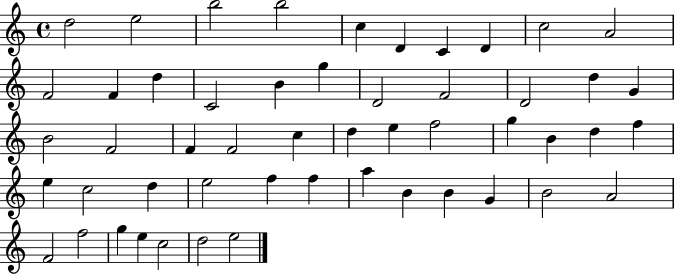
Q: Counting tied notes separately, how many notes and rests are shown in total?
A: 52